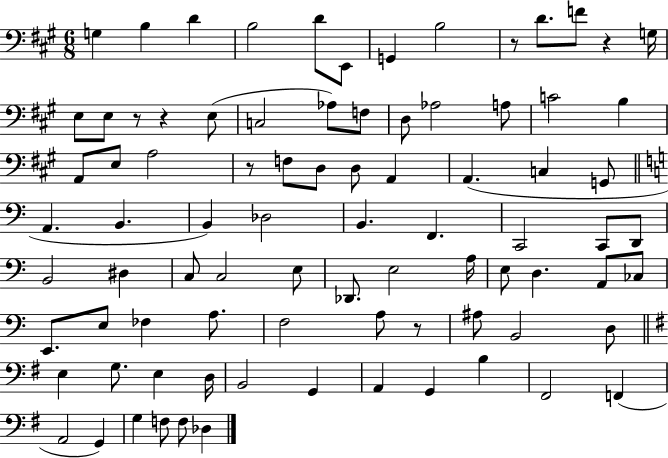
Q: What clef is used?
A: bass